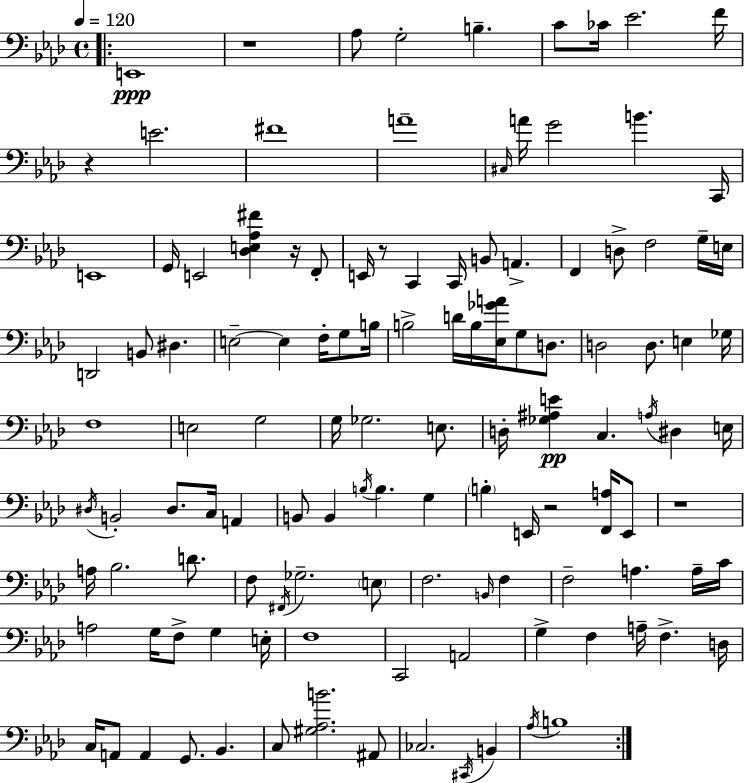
{
  \clef bass
  \time 4/4
  \defaultTimeSignature
  \key f \minor
  \tempo 4 = 120
  \repeat volta 2 { \bar ".|:" e,1\ppp | r1 | aes8 g2-. b4.-- | c'8 ces'16 ees'2. f'16 | \break r4 e'2. | fis'1 | a'1-- | \grace { cis16 } a'16 g'2 b'4. c,16 | \break e,1 | g,16 e,2 <des e aes fis'>4 r16 f,8-. | e,16 r8 c,4 c,16 b,8 a,4.-> | f,4 d8-> f2 g16-- e16 | \break d,2 b,8 dis4. | e2--~ e4 f16-. g8 b16 | b2-> d'16 b16 <ees ges' a'>16 g8 d8. | d2 d8. e4 ges16 | \break f1 | e2 g2 | g16 ges2. e8. | d16-. <ges ais e'>4\pp c4. \acciaccatura { a16 } dis4 e16 | \break \acciaccatura { dis16 } b,2-. dis8. c16 a,4 | b,8 b,4 \acciaccatura { b16 } b4. g4 | \parenthesize b4-. e,16 r2 <f, a>16 e,8 | r1 | \break a16 bes2. d'8. | f8 \acciaccatura { fis,16 } ges2.-- \parenthesize e8 | f2. \grace { b,16 } f4 | f2-- a4. a16-- c'16 | \break a2 g16 f8-> g4 e16-. | f1 | c,2 a,2 | g4-> f4 a16-- f4.-> d16 | \break c16 a,8 a,4 g,8. bes,4. | c8 <gis aes b'>2. ais,8 | ces2. \acciaccatura { cis,16 } b,4 | \acciaccatura { aes16 } b1 | \break }
}